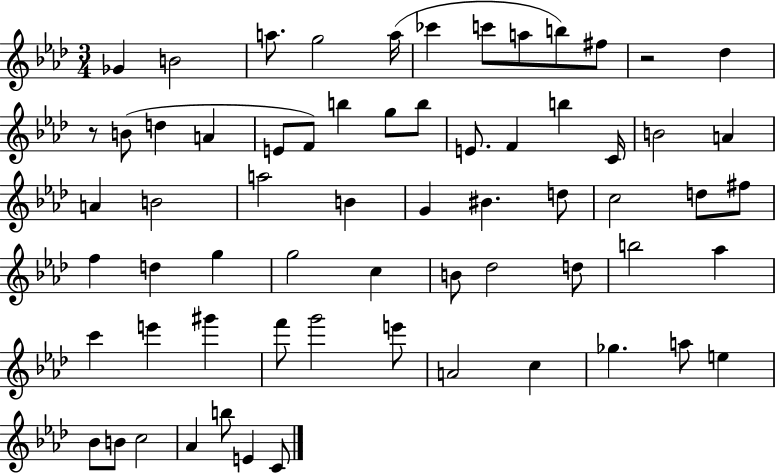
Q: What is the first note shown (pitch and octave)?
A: Gb4